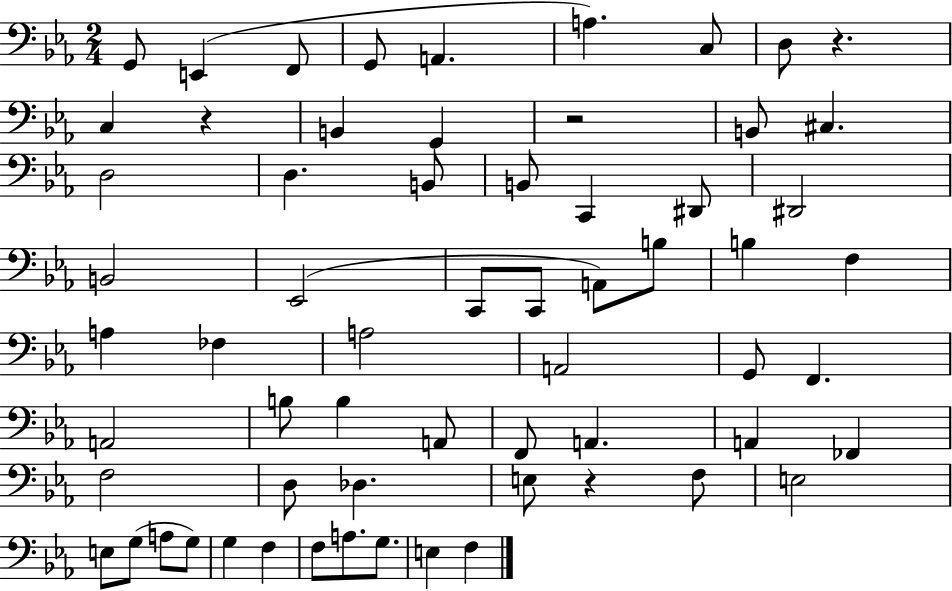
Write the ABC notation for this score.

X:1
T:
M:2/4
L:1/8
K:Eb clef=bass
G,, (=E,,2 F,, | G,, =A,,3 | =A,3) C, | D, z3 |
C,2 z2 | =B,,2 G,,2 | z4 | =B,, ^C,3 |
D,4 | D,3 =B,, | =B,, C,,2 ^D,, | ^D,,4 |
=B,,4 | (E,,4 | C,, C,, =A,,) =B, | =B,2 F,2 |
=A,2 _F,2 | =A,4 | =A,,4 | G,, F,,3 |
=A,,4 | =B, =B,2 =A,, | F,, =A,,3 | =A,,2 _F,,2 |
F,4 | D, _D,3 | =E, z2 F, | =E,4 |
=E, (G, =A, G,) | G,2 F,2 | F, =A,3/2 G,3/2 | =E,2 F,2 |]